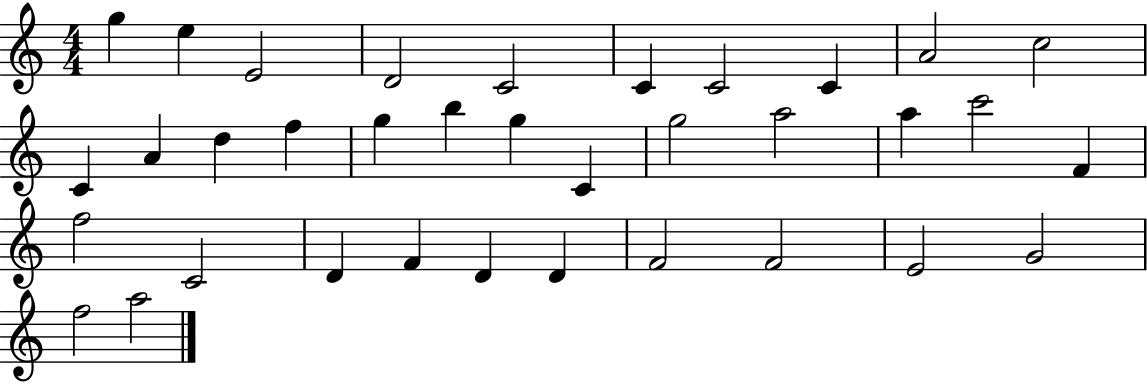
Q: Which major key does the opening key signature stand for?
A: C major